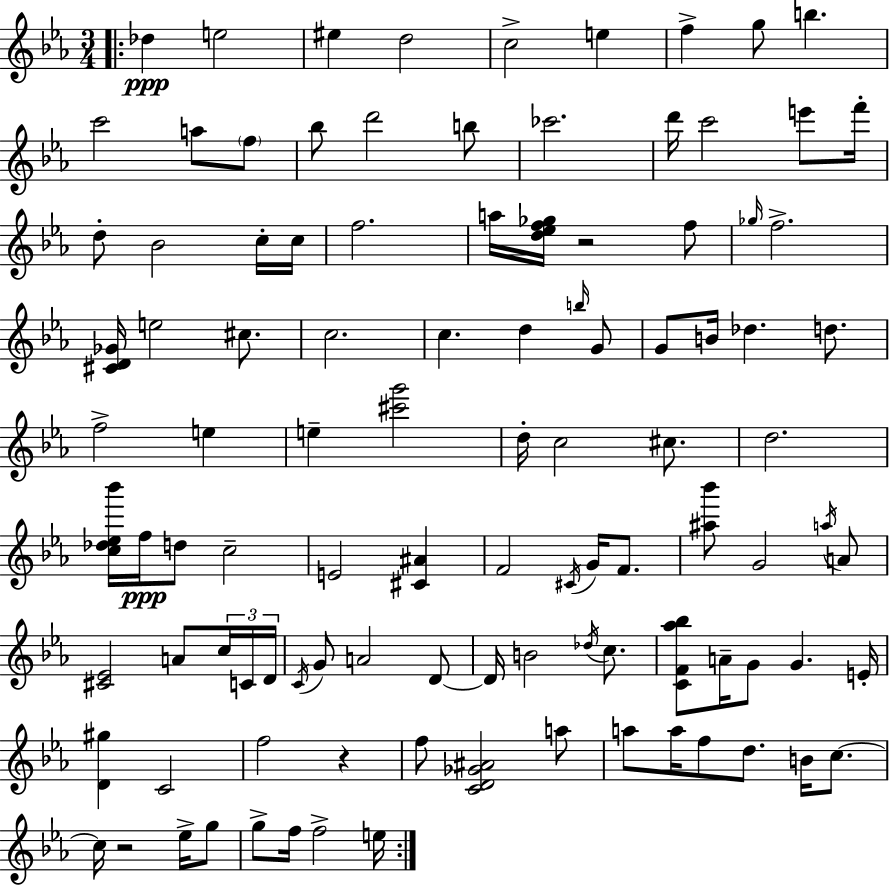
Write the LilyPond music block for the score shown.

{
  \clef treble
  \numericTimeSignature
  \time 3/4
  \key ees \major
  \repeat volta 2 { \bar ".|:" des''4\ppp e''2 | eis''4 d''2 | c''2-> e''4 | f''4-> g''8 b''4. | \break c'''2 a''8 \parenthesize f''8 | bes''8 d'''2 b''8 | ces'''2. | d'''16 c'''2 e'''8 f'''16-. | \break d''8-. bes'2 c''16-. c''16 | f''2. | a''16 <d'' ees'' f'' ges''>16 r2 f''8 | \grace { ges''16 } f''2.-> | \break <cis' d' ges'>16 e''2 cis''8. | c''2. | c''4. d''4 \grace { b''16 } g'8 | g'8 b'16 des''4. d''8. | \break f''2-> e''4 | e''4-- <cis''' g'''>2 | d''16-. c''2 cis''8. | d''2. | \break <c'' des'' ees'' bes'''>16 f''16\ppp d''8 c''2-- | e'2 <cis' ais'>4 | f'2 \acciaccatura { cis'16 } g'16 f'8. | <ais'' bes'''>8 g'2 \acciaccatura { a''16 } a'8 | \break <cis' ees'>2 a'8 \tuplet 3/2 { c''16 c'16 d'16 } | \acciaccatura { c'16 } g'8 a'2 d'8~ | d'16 b'2 \acciaccatura { des''16 } c''8. | <c' f' aes'' bes''>8 a'16-- g'8 g'4. e'16-. | \break <d' gis''>4 c'2 | f''2 r4 | f''8 <c' d' ges' ais'>2 a''8 | a''8 a''16 f''8 d''8. b'16 c''8.~ | \break c''16 r2 ees''16-> g''8 | g''8-> f''16 f''2-> e''16 | }
}